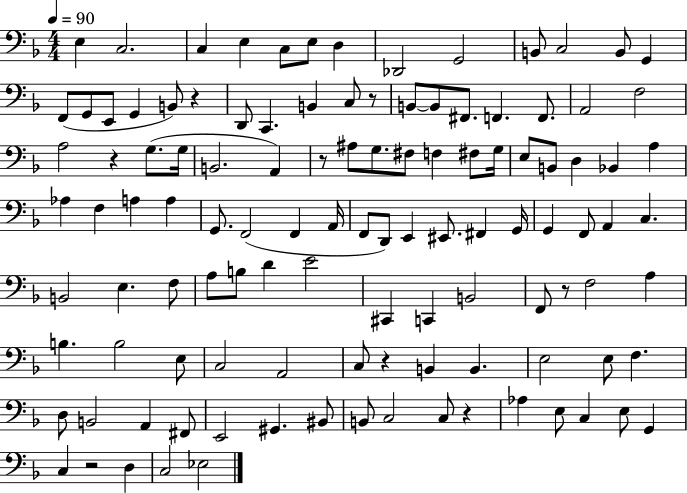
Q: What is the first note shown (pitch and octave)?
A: E3